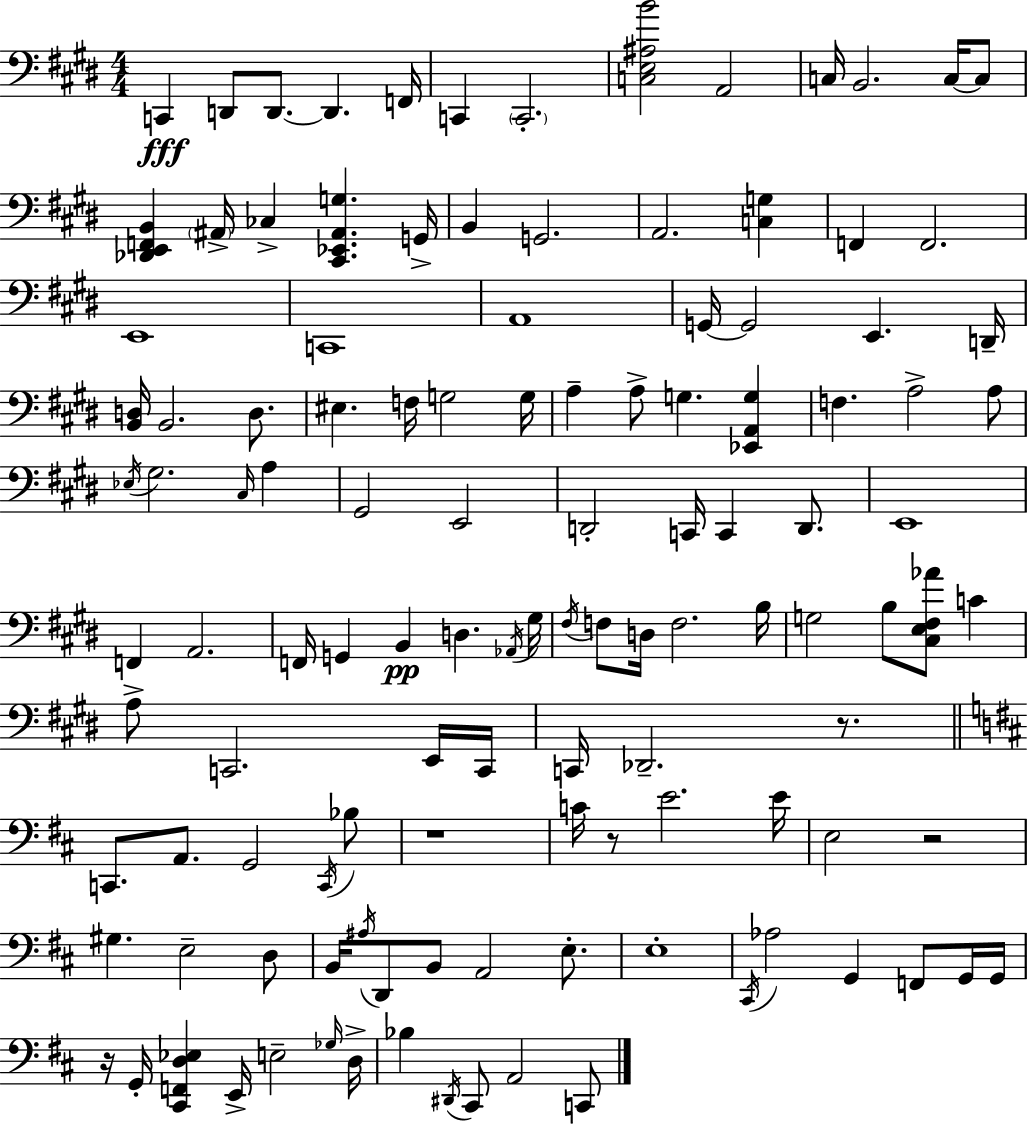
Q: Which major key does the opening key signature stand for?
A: E major